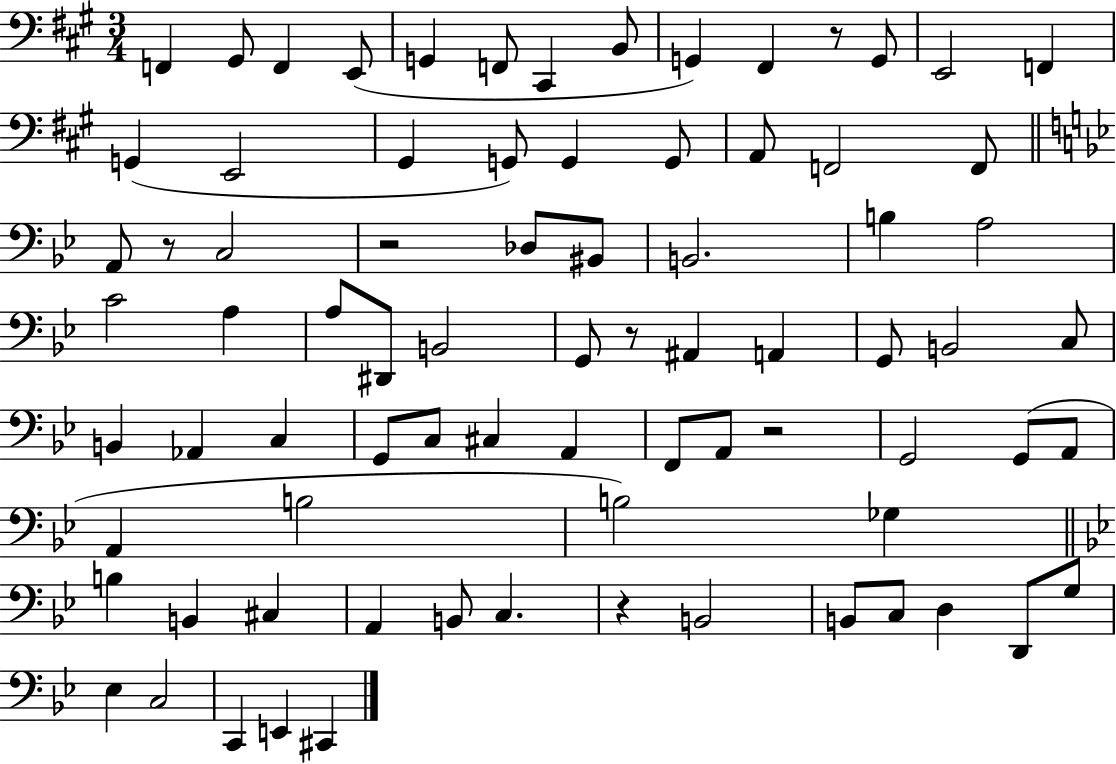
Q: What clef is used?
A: bass